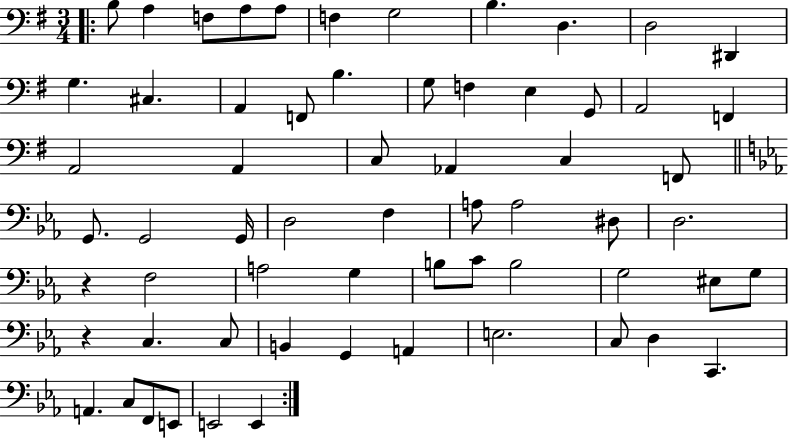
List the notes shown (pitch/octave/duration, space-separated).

B3/e A3/q F3/e A3/e A3/e F3/q G3/h B3/q. D3/q. D3/h D#2/q G3/q. C#3/q. A2/q F2/e B3/q. G3/e F3/q E3/q G2/e A2/h F2/q A2/h A2/q C3/e Ab2/q C3/q F2/e G2/e. G2/h G2/s D3/h F3/q A3/e A3/h D#3/e D3/h. R/q F3/h A3/h G3/q B3/e C4/e B3/h G3/h E#3/e G3/e R/q C3/q. C3/e B2/q G2/q A2/q E3/h. C3/e D3/q C2/q. A2/q. C3/e F2/e E2/e E2/h E2/q